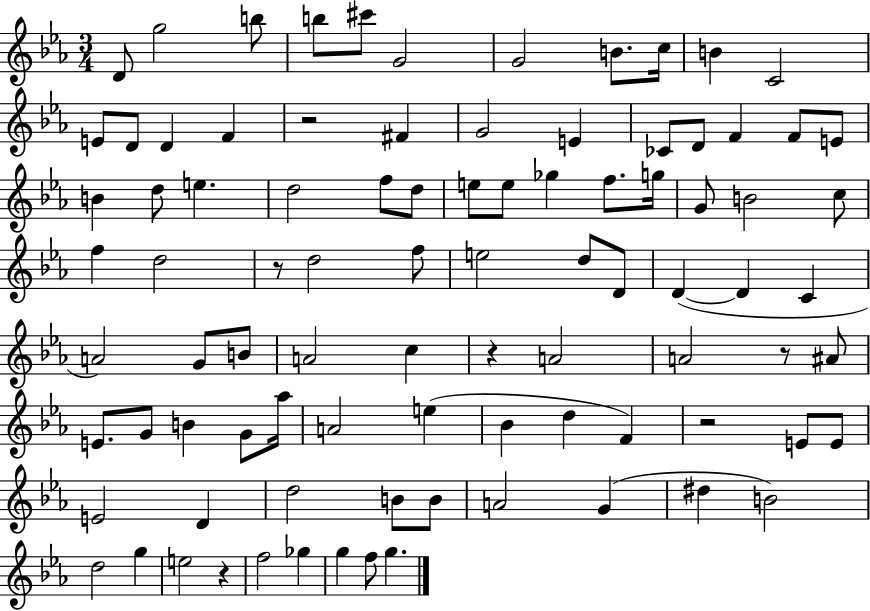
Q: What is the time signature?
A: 3/4